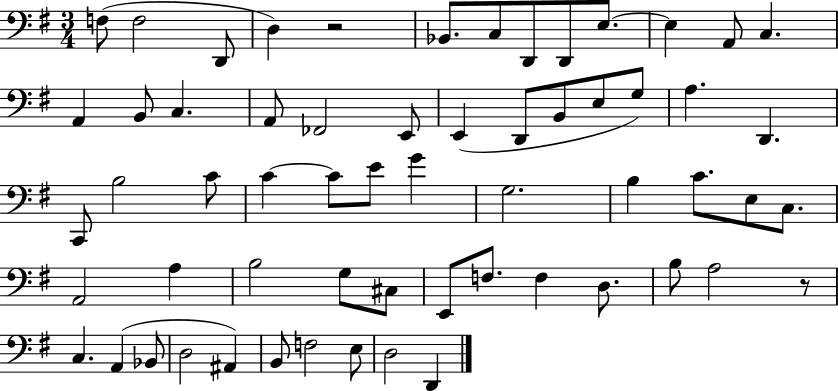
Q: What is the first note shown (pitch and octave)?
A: F3